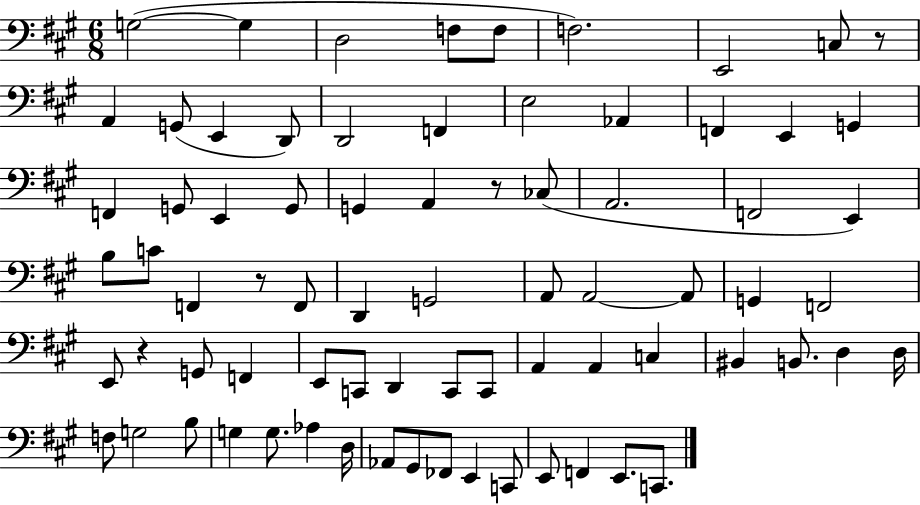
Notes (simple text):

G3/h G3/q D3/h F3/e F3/e F3/h. E2/h C3/e R/e A2/q G2/e E2/q D2/e D2/h F2/q E3/h Ab2/q F2/q E2/q G2/q F2/q G2/e E2/q G2/e G2/q A2/q R/e Cb3/e A2/h. F2/h E2/q B3/e C4/e F2/q R/e F2/e D2/q G2/h A2/e A2/h A2/e G2/q F2/h E2/e R/q G2/e F2/q E2/e C2/e D2/q C2/e C2/e A2/q A2/q C3/q B#2/q B2/e. D3/q D3/s F3/e G3/h B3/e G3/q G3/e. Ab3/q D3/s Ab2/e G#2/e Fb2/e E2/q C2/e E2/e F2/q E2/e. C2/e.